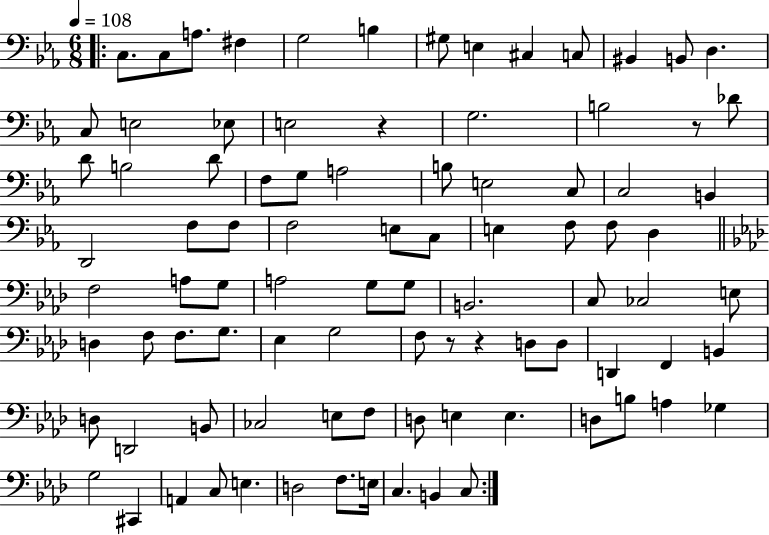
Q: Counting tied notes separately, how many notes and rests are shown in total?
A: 91